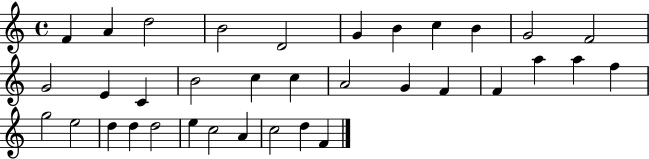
{
  \clef treble
  \time 4/4
  \defaultTimeSignature
  \key c \major
  f'4 a'4 d''2 | b'2 d'2 | g'4 b'4 c''4 b'4 | g'2 f'2 | \break g'2 e'4 c'4 | b'2 c''4 c''4 | a'2 g'4 f'4 | f'4 a''4 a''4 f''4 | \break g''2 e''2 | d''4 d''4 d''2 | e''4 c''2 a'4 | c''2 d''4 f'4 | \break \bar "|."
}